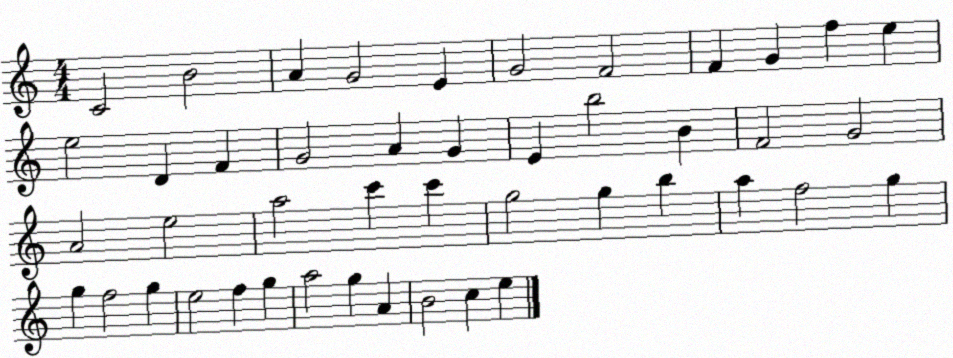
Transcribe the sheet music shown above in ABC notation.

X:1
T:
M:4/4
L:1/8
K:C
C4 B4 | A2 G4 E2 | G4 F4 | F2 G2 f2 e2 |
e4 D2 F2 | G4 A2 G2 | E2 b4 B2 | F4 G4 |
A4 e4 | a4 c'2 c'2 | g4 g2 b2 | a2 f4 g2 |
g2 f4 g2 | e4 f2 g2 | a4 g2 A2 | B4 c2 e2 |]